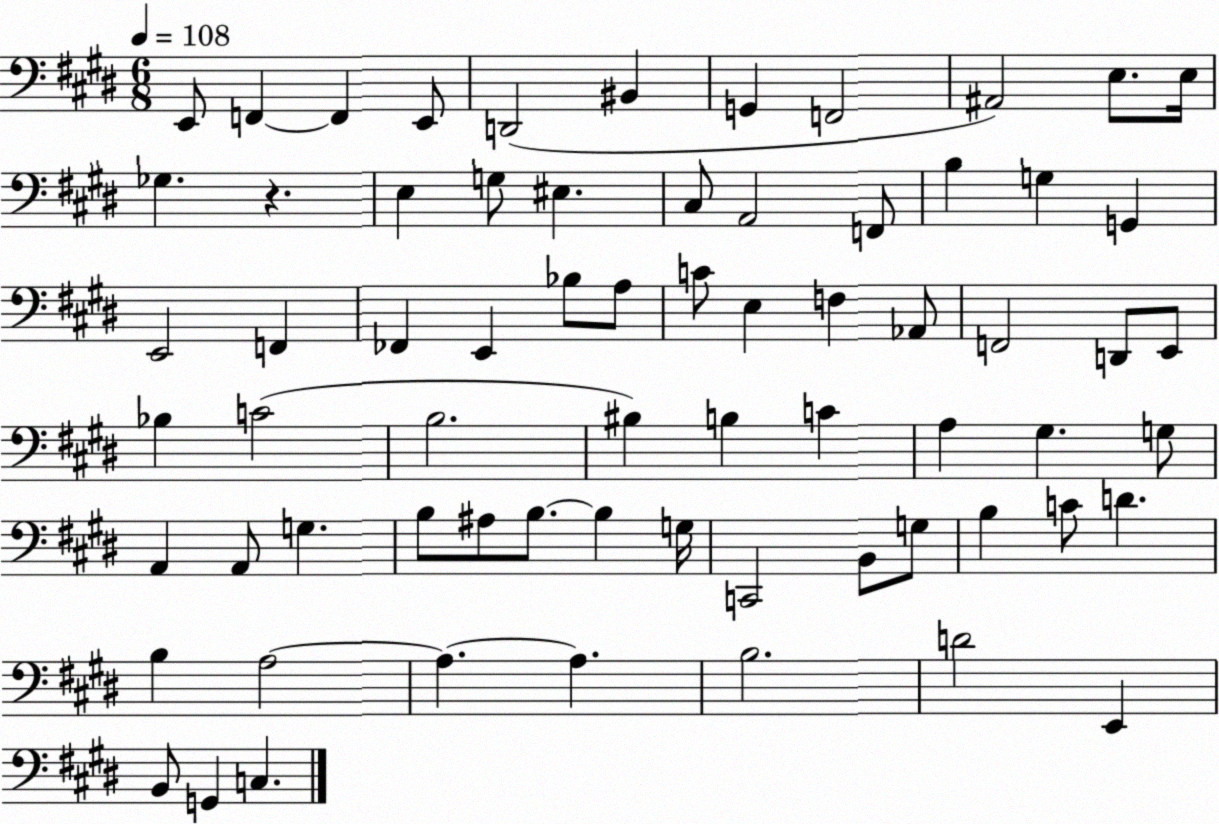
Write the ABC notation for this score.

X:1
T:
M:6/8
L:1/8
Q:1/4=108
K:E clef=bass
E,, =F,,2- =F,,2 E,, | (=D,,4 ^B,,2 | =G,,2 =F,,4 | ^A,,4) E,3/2 E,/2 |
_G,3 z3 | E,2 =G, ^E,3 | C, A,,4 =F,, | B,2 =G,2 =G,,2 |
E,,4 =F,,2 | _F,,2 E,,2 _B, A, | =C E,2 =F,2 _A,, | =F,,4 =D,, E,, |
_B,2 (=C4 | B,6 | ^B,2) =B,2 =C2 | A,2 G,3 =G, |
A,,2 A,, =G,3 | B, ^A, B,3/2- B,2 =G,/2 | =C,,4 B,, =G, | B,2 =C =D3 |
B,2 A,4- | A,3- A,3 | B,6 | =D4 E,,2 |
B,, =G,,2 =C,3 |]